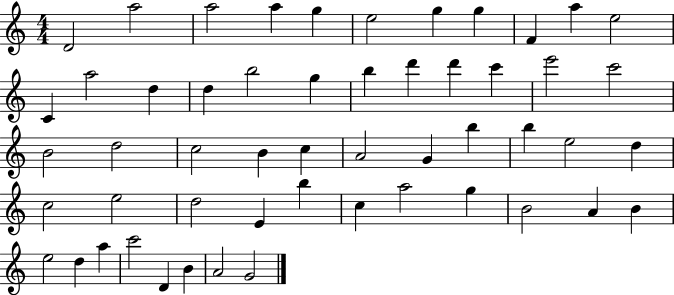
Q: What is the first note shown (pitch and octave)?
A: D4